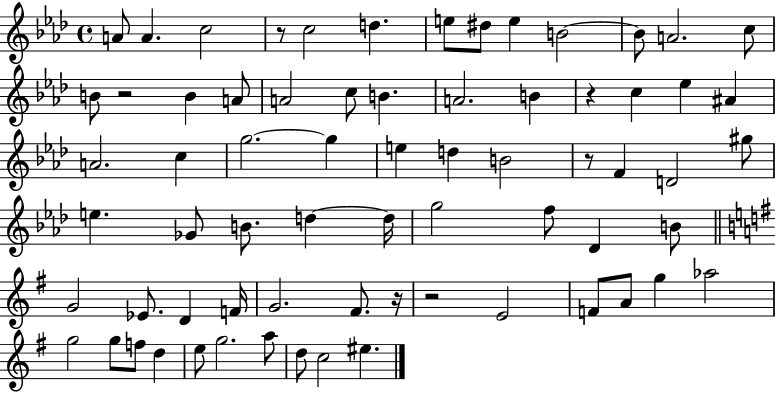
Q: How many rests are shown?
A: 6